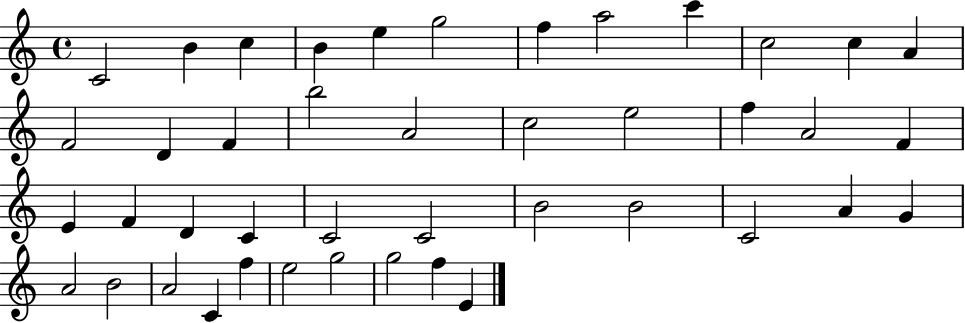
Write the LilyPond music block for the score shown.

{
  \clef treble
  \time 4/4
  \defaultTimeSignature
  \key c \major
  c'2 b'4 c''4 | b'4 e''4 g''2 | f''4 a''2 c'''4 | c''2 c''4 a'4 | \break f'2 d'4 f'4 | b''2 a'2 | c''2 e''2 | f''4 a'2 f'4 | \break e'4 f'4 d'4 c'4 | c'2 c'2 | b'2 b'2 | c'2 a'4 g'4 | \break a'2 b'2 | a'2 c'4 f''4 | e''2 g''2 | g''2 f''4 e'4 | \break \bar "|."
}